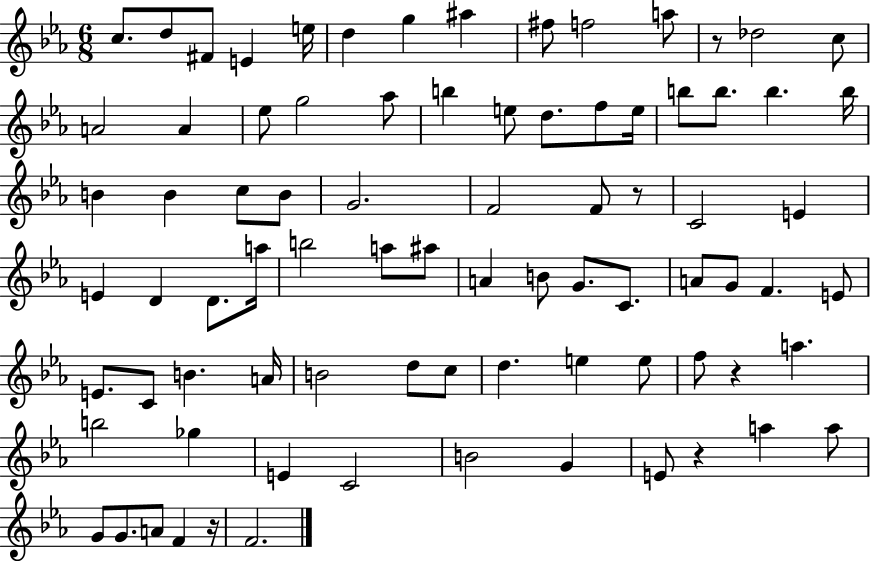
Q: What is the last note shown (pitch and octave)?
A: F4